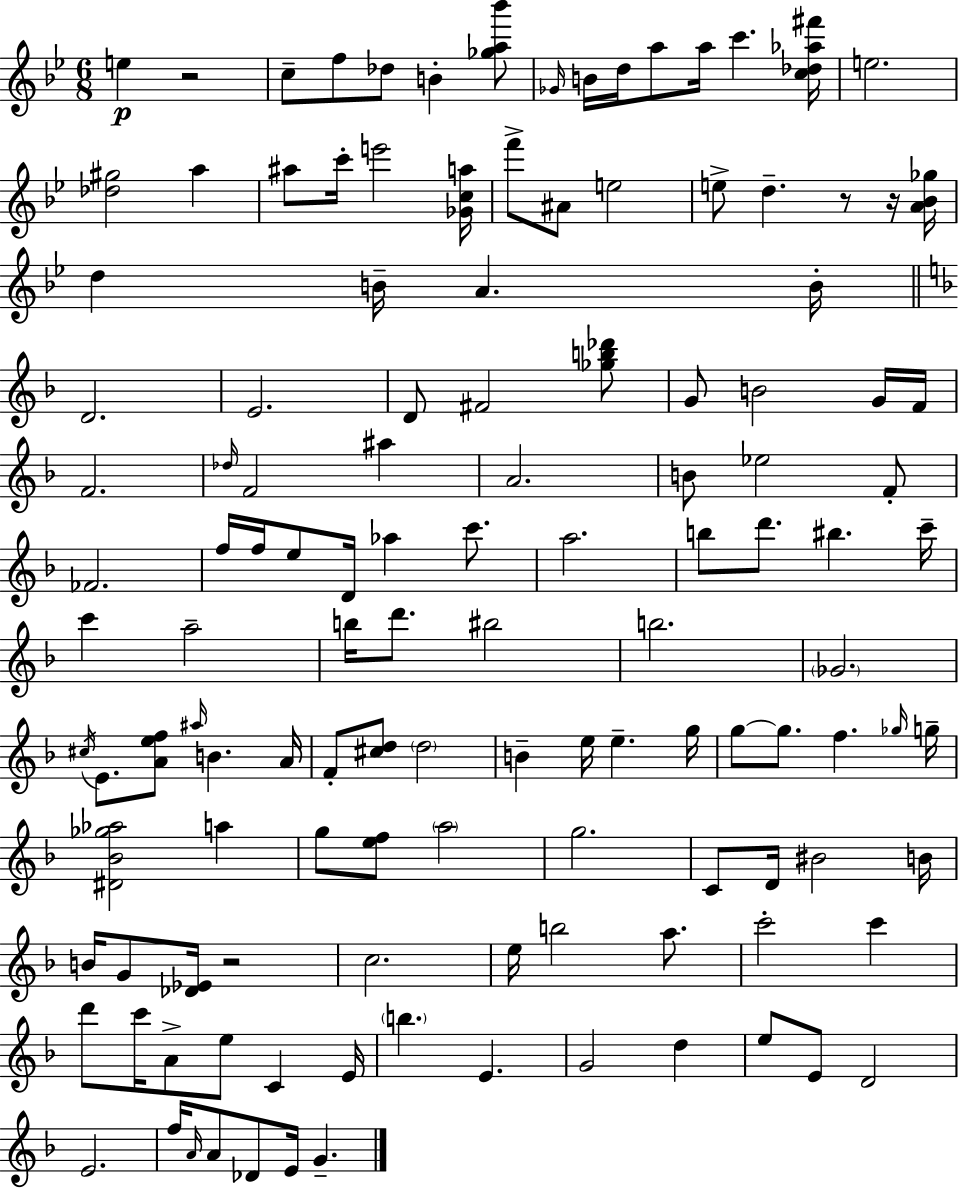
E5/q R/h C5/e F5/e Db5/e B4/q [Gb5,A5,Bb6]/e {Gb4/s} B4/s D5/s A5/e A5/s C6/q. [C5,Db5,Ab5,F#6]/s E5/h. [Db5,G#5]/h A5/q A#5/e C6/s E6/h [Gb4,C5,A5]/s F6/e A#4/e E5/h E5/e D5/q. R/e R/s [A4,Bb4,Gb5]/s D5/q B4/s A4/q. B4/s D4/h. E4/h. D4/e F#4/h [Gb5,B5,Db6]/e G4/e B4/h G4/s F4/s F4/h. {Db5/s} F4/h A#5/q A4/h. B4/e Eb5/h F4/e Fb4/h. F5/s F5/s E5/e D4/s Ab5/q C6/e. A5/h. B5/e D6/e. B#5/q. C6/s C6/q A5/h B5/s D6/e. B#5/h B5/h. Gb4/h. {C#5/s} E4/e. [A4,E5,F5]/e {A#5/s} B4/q. A4/s F4/e [C#5,D5]/e D5/h B4/q E5/s E5/q. G5/s G5/e G5/e. F5/q. {Gb5/s} G5/s [D#4,Bb4,Gb5,Ab5]/h A5/q G5/e [E5,F5]/e A5/h G5/h. C4/e D4/s B#4/h B4/s B4/s G4/e [Db4,Eb4]/s R/h C5/h. E5/s B5/h A5/e. C6/h C6/q D6/e C6/s A4/e E5/e C4/q E4/s B5/q. E4/q. G4/h D5/q E5/e E4/e D4/h E4/h. F5/s {A4/s} A4/e Db4/e E4/s G4/q.